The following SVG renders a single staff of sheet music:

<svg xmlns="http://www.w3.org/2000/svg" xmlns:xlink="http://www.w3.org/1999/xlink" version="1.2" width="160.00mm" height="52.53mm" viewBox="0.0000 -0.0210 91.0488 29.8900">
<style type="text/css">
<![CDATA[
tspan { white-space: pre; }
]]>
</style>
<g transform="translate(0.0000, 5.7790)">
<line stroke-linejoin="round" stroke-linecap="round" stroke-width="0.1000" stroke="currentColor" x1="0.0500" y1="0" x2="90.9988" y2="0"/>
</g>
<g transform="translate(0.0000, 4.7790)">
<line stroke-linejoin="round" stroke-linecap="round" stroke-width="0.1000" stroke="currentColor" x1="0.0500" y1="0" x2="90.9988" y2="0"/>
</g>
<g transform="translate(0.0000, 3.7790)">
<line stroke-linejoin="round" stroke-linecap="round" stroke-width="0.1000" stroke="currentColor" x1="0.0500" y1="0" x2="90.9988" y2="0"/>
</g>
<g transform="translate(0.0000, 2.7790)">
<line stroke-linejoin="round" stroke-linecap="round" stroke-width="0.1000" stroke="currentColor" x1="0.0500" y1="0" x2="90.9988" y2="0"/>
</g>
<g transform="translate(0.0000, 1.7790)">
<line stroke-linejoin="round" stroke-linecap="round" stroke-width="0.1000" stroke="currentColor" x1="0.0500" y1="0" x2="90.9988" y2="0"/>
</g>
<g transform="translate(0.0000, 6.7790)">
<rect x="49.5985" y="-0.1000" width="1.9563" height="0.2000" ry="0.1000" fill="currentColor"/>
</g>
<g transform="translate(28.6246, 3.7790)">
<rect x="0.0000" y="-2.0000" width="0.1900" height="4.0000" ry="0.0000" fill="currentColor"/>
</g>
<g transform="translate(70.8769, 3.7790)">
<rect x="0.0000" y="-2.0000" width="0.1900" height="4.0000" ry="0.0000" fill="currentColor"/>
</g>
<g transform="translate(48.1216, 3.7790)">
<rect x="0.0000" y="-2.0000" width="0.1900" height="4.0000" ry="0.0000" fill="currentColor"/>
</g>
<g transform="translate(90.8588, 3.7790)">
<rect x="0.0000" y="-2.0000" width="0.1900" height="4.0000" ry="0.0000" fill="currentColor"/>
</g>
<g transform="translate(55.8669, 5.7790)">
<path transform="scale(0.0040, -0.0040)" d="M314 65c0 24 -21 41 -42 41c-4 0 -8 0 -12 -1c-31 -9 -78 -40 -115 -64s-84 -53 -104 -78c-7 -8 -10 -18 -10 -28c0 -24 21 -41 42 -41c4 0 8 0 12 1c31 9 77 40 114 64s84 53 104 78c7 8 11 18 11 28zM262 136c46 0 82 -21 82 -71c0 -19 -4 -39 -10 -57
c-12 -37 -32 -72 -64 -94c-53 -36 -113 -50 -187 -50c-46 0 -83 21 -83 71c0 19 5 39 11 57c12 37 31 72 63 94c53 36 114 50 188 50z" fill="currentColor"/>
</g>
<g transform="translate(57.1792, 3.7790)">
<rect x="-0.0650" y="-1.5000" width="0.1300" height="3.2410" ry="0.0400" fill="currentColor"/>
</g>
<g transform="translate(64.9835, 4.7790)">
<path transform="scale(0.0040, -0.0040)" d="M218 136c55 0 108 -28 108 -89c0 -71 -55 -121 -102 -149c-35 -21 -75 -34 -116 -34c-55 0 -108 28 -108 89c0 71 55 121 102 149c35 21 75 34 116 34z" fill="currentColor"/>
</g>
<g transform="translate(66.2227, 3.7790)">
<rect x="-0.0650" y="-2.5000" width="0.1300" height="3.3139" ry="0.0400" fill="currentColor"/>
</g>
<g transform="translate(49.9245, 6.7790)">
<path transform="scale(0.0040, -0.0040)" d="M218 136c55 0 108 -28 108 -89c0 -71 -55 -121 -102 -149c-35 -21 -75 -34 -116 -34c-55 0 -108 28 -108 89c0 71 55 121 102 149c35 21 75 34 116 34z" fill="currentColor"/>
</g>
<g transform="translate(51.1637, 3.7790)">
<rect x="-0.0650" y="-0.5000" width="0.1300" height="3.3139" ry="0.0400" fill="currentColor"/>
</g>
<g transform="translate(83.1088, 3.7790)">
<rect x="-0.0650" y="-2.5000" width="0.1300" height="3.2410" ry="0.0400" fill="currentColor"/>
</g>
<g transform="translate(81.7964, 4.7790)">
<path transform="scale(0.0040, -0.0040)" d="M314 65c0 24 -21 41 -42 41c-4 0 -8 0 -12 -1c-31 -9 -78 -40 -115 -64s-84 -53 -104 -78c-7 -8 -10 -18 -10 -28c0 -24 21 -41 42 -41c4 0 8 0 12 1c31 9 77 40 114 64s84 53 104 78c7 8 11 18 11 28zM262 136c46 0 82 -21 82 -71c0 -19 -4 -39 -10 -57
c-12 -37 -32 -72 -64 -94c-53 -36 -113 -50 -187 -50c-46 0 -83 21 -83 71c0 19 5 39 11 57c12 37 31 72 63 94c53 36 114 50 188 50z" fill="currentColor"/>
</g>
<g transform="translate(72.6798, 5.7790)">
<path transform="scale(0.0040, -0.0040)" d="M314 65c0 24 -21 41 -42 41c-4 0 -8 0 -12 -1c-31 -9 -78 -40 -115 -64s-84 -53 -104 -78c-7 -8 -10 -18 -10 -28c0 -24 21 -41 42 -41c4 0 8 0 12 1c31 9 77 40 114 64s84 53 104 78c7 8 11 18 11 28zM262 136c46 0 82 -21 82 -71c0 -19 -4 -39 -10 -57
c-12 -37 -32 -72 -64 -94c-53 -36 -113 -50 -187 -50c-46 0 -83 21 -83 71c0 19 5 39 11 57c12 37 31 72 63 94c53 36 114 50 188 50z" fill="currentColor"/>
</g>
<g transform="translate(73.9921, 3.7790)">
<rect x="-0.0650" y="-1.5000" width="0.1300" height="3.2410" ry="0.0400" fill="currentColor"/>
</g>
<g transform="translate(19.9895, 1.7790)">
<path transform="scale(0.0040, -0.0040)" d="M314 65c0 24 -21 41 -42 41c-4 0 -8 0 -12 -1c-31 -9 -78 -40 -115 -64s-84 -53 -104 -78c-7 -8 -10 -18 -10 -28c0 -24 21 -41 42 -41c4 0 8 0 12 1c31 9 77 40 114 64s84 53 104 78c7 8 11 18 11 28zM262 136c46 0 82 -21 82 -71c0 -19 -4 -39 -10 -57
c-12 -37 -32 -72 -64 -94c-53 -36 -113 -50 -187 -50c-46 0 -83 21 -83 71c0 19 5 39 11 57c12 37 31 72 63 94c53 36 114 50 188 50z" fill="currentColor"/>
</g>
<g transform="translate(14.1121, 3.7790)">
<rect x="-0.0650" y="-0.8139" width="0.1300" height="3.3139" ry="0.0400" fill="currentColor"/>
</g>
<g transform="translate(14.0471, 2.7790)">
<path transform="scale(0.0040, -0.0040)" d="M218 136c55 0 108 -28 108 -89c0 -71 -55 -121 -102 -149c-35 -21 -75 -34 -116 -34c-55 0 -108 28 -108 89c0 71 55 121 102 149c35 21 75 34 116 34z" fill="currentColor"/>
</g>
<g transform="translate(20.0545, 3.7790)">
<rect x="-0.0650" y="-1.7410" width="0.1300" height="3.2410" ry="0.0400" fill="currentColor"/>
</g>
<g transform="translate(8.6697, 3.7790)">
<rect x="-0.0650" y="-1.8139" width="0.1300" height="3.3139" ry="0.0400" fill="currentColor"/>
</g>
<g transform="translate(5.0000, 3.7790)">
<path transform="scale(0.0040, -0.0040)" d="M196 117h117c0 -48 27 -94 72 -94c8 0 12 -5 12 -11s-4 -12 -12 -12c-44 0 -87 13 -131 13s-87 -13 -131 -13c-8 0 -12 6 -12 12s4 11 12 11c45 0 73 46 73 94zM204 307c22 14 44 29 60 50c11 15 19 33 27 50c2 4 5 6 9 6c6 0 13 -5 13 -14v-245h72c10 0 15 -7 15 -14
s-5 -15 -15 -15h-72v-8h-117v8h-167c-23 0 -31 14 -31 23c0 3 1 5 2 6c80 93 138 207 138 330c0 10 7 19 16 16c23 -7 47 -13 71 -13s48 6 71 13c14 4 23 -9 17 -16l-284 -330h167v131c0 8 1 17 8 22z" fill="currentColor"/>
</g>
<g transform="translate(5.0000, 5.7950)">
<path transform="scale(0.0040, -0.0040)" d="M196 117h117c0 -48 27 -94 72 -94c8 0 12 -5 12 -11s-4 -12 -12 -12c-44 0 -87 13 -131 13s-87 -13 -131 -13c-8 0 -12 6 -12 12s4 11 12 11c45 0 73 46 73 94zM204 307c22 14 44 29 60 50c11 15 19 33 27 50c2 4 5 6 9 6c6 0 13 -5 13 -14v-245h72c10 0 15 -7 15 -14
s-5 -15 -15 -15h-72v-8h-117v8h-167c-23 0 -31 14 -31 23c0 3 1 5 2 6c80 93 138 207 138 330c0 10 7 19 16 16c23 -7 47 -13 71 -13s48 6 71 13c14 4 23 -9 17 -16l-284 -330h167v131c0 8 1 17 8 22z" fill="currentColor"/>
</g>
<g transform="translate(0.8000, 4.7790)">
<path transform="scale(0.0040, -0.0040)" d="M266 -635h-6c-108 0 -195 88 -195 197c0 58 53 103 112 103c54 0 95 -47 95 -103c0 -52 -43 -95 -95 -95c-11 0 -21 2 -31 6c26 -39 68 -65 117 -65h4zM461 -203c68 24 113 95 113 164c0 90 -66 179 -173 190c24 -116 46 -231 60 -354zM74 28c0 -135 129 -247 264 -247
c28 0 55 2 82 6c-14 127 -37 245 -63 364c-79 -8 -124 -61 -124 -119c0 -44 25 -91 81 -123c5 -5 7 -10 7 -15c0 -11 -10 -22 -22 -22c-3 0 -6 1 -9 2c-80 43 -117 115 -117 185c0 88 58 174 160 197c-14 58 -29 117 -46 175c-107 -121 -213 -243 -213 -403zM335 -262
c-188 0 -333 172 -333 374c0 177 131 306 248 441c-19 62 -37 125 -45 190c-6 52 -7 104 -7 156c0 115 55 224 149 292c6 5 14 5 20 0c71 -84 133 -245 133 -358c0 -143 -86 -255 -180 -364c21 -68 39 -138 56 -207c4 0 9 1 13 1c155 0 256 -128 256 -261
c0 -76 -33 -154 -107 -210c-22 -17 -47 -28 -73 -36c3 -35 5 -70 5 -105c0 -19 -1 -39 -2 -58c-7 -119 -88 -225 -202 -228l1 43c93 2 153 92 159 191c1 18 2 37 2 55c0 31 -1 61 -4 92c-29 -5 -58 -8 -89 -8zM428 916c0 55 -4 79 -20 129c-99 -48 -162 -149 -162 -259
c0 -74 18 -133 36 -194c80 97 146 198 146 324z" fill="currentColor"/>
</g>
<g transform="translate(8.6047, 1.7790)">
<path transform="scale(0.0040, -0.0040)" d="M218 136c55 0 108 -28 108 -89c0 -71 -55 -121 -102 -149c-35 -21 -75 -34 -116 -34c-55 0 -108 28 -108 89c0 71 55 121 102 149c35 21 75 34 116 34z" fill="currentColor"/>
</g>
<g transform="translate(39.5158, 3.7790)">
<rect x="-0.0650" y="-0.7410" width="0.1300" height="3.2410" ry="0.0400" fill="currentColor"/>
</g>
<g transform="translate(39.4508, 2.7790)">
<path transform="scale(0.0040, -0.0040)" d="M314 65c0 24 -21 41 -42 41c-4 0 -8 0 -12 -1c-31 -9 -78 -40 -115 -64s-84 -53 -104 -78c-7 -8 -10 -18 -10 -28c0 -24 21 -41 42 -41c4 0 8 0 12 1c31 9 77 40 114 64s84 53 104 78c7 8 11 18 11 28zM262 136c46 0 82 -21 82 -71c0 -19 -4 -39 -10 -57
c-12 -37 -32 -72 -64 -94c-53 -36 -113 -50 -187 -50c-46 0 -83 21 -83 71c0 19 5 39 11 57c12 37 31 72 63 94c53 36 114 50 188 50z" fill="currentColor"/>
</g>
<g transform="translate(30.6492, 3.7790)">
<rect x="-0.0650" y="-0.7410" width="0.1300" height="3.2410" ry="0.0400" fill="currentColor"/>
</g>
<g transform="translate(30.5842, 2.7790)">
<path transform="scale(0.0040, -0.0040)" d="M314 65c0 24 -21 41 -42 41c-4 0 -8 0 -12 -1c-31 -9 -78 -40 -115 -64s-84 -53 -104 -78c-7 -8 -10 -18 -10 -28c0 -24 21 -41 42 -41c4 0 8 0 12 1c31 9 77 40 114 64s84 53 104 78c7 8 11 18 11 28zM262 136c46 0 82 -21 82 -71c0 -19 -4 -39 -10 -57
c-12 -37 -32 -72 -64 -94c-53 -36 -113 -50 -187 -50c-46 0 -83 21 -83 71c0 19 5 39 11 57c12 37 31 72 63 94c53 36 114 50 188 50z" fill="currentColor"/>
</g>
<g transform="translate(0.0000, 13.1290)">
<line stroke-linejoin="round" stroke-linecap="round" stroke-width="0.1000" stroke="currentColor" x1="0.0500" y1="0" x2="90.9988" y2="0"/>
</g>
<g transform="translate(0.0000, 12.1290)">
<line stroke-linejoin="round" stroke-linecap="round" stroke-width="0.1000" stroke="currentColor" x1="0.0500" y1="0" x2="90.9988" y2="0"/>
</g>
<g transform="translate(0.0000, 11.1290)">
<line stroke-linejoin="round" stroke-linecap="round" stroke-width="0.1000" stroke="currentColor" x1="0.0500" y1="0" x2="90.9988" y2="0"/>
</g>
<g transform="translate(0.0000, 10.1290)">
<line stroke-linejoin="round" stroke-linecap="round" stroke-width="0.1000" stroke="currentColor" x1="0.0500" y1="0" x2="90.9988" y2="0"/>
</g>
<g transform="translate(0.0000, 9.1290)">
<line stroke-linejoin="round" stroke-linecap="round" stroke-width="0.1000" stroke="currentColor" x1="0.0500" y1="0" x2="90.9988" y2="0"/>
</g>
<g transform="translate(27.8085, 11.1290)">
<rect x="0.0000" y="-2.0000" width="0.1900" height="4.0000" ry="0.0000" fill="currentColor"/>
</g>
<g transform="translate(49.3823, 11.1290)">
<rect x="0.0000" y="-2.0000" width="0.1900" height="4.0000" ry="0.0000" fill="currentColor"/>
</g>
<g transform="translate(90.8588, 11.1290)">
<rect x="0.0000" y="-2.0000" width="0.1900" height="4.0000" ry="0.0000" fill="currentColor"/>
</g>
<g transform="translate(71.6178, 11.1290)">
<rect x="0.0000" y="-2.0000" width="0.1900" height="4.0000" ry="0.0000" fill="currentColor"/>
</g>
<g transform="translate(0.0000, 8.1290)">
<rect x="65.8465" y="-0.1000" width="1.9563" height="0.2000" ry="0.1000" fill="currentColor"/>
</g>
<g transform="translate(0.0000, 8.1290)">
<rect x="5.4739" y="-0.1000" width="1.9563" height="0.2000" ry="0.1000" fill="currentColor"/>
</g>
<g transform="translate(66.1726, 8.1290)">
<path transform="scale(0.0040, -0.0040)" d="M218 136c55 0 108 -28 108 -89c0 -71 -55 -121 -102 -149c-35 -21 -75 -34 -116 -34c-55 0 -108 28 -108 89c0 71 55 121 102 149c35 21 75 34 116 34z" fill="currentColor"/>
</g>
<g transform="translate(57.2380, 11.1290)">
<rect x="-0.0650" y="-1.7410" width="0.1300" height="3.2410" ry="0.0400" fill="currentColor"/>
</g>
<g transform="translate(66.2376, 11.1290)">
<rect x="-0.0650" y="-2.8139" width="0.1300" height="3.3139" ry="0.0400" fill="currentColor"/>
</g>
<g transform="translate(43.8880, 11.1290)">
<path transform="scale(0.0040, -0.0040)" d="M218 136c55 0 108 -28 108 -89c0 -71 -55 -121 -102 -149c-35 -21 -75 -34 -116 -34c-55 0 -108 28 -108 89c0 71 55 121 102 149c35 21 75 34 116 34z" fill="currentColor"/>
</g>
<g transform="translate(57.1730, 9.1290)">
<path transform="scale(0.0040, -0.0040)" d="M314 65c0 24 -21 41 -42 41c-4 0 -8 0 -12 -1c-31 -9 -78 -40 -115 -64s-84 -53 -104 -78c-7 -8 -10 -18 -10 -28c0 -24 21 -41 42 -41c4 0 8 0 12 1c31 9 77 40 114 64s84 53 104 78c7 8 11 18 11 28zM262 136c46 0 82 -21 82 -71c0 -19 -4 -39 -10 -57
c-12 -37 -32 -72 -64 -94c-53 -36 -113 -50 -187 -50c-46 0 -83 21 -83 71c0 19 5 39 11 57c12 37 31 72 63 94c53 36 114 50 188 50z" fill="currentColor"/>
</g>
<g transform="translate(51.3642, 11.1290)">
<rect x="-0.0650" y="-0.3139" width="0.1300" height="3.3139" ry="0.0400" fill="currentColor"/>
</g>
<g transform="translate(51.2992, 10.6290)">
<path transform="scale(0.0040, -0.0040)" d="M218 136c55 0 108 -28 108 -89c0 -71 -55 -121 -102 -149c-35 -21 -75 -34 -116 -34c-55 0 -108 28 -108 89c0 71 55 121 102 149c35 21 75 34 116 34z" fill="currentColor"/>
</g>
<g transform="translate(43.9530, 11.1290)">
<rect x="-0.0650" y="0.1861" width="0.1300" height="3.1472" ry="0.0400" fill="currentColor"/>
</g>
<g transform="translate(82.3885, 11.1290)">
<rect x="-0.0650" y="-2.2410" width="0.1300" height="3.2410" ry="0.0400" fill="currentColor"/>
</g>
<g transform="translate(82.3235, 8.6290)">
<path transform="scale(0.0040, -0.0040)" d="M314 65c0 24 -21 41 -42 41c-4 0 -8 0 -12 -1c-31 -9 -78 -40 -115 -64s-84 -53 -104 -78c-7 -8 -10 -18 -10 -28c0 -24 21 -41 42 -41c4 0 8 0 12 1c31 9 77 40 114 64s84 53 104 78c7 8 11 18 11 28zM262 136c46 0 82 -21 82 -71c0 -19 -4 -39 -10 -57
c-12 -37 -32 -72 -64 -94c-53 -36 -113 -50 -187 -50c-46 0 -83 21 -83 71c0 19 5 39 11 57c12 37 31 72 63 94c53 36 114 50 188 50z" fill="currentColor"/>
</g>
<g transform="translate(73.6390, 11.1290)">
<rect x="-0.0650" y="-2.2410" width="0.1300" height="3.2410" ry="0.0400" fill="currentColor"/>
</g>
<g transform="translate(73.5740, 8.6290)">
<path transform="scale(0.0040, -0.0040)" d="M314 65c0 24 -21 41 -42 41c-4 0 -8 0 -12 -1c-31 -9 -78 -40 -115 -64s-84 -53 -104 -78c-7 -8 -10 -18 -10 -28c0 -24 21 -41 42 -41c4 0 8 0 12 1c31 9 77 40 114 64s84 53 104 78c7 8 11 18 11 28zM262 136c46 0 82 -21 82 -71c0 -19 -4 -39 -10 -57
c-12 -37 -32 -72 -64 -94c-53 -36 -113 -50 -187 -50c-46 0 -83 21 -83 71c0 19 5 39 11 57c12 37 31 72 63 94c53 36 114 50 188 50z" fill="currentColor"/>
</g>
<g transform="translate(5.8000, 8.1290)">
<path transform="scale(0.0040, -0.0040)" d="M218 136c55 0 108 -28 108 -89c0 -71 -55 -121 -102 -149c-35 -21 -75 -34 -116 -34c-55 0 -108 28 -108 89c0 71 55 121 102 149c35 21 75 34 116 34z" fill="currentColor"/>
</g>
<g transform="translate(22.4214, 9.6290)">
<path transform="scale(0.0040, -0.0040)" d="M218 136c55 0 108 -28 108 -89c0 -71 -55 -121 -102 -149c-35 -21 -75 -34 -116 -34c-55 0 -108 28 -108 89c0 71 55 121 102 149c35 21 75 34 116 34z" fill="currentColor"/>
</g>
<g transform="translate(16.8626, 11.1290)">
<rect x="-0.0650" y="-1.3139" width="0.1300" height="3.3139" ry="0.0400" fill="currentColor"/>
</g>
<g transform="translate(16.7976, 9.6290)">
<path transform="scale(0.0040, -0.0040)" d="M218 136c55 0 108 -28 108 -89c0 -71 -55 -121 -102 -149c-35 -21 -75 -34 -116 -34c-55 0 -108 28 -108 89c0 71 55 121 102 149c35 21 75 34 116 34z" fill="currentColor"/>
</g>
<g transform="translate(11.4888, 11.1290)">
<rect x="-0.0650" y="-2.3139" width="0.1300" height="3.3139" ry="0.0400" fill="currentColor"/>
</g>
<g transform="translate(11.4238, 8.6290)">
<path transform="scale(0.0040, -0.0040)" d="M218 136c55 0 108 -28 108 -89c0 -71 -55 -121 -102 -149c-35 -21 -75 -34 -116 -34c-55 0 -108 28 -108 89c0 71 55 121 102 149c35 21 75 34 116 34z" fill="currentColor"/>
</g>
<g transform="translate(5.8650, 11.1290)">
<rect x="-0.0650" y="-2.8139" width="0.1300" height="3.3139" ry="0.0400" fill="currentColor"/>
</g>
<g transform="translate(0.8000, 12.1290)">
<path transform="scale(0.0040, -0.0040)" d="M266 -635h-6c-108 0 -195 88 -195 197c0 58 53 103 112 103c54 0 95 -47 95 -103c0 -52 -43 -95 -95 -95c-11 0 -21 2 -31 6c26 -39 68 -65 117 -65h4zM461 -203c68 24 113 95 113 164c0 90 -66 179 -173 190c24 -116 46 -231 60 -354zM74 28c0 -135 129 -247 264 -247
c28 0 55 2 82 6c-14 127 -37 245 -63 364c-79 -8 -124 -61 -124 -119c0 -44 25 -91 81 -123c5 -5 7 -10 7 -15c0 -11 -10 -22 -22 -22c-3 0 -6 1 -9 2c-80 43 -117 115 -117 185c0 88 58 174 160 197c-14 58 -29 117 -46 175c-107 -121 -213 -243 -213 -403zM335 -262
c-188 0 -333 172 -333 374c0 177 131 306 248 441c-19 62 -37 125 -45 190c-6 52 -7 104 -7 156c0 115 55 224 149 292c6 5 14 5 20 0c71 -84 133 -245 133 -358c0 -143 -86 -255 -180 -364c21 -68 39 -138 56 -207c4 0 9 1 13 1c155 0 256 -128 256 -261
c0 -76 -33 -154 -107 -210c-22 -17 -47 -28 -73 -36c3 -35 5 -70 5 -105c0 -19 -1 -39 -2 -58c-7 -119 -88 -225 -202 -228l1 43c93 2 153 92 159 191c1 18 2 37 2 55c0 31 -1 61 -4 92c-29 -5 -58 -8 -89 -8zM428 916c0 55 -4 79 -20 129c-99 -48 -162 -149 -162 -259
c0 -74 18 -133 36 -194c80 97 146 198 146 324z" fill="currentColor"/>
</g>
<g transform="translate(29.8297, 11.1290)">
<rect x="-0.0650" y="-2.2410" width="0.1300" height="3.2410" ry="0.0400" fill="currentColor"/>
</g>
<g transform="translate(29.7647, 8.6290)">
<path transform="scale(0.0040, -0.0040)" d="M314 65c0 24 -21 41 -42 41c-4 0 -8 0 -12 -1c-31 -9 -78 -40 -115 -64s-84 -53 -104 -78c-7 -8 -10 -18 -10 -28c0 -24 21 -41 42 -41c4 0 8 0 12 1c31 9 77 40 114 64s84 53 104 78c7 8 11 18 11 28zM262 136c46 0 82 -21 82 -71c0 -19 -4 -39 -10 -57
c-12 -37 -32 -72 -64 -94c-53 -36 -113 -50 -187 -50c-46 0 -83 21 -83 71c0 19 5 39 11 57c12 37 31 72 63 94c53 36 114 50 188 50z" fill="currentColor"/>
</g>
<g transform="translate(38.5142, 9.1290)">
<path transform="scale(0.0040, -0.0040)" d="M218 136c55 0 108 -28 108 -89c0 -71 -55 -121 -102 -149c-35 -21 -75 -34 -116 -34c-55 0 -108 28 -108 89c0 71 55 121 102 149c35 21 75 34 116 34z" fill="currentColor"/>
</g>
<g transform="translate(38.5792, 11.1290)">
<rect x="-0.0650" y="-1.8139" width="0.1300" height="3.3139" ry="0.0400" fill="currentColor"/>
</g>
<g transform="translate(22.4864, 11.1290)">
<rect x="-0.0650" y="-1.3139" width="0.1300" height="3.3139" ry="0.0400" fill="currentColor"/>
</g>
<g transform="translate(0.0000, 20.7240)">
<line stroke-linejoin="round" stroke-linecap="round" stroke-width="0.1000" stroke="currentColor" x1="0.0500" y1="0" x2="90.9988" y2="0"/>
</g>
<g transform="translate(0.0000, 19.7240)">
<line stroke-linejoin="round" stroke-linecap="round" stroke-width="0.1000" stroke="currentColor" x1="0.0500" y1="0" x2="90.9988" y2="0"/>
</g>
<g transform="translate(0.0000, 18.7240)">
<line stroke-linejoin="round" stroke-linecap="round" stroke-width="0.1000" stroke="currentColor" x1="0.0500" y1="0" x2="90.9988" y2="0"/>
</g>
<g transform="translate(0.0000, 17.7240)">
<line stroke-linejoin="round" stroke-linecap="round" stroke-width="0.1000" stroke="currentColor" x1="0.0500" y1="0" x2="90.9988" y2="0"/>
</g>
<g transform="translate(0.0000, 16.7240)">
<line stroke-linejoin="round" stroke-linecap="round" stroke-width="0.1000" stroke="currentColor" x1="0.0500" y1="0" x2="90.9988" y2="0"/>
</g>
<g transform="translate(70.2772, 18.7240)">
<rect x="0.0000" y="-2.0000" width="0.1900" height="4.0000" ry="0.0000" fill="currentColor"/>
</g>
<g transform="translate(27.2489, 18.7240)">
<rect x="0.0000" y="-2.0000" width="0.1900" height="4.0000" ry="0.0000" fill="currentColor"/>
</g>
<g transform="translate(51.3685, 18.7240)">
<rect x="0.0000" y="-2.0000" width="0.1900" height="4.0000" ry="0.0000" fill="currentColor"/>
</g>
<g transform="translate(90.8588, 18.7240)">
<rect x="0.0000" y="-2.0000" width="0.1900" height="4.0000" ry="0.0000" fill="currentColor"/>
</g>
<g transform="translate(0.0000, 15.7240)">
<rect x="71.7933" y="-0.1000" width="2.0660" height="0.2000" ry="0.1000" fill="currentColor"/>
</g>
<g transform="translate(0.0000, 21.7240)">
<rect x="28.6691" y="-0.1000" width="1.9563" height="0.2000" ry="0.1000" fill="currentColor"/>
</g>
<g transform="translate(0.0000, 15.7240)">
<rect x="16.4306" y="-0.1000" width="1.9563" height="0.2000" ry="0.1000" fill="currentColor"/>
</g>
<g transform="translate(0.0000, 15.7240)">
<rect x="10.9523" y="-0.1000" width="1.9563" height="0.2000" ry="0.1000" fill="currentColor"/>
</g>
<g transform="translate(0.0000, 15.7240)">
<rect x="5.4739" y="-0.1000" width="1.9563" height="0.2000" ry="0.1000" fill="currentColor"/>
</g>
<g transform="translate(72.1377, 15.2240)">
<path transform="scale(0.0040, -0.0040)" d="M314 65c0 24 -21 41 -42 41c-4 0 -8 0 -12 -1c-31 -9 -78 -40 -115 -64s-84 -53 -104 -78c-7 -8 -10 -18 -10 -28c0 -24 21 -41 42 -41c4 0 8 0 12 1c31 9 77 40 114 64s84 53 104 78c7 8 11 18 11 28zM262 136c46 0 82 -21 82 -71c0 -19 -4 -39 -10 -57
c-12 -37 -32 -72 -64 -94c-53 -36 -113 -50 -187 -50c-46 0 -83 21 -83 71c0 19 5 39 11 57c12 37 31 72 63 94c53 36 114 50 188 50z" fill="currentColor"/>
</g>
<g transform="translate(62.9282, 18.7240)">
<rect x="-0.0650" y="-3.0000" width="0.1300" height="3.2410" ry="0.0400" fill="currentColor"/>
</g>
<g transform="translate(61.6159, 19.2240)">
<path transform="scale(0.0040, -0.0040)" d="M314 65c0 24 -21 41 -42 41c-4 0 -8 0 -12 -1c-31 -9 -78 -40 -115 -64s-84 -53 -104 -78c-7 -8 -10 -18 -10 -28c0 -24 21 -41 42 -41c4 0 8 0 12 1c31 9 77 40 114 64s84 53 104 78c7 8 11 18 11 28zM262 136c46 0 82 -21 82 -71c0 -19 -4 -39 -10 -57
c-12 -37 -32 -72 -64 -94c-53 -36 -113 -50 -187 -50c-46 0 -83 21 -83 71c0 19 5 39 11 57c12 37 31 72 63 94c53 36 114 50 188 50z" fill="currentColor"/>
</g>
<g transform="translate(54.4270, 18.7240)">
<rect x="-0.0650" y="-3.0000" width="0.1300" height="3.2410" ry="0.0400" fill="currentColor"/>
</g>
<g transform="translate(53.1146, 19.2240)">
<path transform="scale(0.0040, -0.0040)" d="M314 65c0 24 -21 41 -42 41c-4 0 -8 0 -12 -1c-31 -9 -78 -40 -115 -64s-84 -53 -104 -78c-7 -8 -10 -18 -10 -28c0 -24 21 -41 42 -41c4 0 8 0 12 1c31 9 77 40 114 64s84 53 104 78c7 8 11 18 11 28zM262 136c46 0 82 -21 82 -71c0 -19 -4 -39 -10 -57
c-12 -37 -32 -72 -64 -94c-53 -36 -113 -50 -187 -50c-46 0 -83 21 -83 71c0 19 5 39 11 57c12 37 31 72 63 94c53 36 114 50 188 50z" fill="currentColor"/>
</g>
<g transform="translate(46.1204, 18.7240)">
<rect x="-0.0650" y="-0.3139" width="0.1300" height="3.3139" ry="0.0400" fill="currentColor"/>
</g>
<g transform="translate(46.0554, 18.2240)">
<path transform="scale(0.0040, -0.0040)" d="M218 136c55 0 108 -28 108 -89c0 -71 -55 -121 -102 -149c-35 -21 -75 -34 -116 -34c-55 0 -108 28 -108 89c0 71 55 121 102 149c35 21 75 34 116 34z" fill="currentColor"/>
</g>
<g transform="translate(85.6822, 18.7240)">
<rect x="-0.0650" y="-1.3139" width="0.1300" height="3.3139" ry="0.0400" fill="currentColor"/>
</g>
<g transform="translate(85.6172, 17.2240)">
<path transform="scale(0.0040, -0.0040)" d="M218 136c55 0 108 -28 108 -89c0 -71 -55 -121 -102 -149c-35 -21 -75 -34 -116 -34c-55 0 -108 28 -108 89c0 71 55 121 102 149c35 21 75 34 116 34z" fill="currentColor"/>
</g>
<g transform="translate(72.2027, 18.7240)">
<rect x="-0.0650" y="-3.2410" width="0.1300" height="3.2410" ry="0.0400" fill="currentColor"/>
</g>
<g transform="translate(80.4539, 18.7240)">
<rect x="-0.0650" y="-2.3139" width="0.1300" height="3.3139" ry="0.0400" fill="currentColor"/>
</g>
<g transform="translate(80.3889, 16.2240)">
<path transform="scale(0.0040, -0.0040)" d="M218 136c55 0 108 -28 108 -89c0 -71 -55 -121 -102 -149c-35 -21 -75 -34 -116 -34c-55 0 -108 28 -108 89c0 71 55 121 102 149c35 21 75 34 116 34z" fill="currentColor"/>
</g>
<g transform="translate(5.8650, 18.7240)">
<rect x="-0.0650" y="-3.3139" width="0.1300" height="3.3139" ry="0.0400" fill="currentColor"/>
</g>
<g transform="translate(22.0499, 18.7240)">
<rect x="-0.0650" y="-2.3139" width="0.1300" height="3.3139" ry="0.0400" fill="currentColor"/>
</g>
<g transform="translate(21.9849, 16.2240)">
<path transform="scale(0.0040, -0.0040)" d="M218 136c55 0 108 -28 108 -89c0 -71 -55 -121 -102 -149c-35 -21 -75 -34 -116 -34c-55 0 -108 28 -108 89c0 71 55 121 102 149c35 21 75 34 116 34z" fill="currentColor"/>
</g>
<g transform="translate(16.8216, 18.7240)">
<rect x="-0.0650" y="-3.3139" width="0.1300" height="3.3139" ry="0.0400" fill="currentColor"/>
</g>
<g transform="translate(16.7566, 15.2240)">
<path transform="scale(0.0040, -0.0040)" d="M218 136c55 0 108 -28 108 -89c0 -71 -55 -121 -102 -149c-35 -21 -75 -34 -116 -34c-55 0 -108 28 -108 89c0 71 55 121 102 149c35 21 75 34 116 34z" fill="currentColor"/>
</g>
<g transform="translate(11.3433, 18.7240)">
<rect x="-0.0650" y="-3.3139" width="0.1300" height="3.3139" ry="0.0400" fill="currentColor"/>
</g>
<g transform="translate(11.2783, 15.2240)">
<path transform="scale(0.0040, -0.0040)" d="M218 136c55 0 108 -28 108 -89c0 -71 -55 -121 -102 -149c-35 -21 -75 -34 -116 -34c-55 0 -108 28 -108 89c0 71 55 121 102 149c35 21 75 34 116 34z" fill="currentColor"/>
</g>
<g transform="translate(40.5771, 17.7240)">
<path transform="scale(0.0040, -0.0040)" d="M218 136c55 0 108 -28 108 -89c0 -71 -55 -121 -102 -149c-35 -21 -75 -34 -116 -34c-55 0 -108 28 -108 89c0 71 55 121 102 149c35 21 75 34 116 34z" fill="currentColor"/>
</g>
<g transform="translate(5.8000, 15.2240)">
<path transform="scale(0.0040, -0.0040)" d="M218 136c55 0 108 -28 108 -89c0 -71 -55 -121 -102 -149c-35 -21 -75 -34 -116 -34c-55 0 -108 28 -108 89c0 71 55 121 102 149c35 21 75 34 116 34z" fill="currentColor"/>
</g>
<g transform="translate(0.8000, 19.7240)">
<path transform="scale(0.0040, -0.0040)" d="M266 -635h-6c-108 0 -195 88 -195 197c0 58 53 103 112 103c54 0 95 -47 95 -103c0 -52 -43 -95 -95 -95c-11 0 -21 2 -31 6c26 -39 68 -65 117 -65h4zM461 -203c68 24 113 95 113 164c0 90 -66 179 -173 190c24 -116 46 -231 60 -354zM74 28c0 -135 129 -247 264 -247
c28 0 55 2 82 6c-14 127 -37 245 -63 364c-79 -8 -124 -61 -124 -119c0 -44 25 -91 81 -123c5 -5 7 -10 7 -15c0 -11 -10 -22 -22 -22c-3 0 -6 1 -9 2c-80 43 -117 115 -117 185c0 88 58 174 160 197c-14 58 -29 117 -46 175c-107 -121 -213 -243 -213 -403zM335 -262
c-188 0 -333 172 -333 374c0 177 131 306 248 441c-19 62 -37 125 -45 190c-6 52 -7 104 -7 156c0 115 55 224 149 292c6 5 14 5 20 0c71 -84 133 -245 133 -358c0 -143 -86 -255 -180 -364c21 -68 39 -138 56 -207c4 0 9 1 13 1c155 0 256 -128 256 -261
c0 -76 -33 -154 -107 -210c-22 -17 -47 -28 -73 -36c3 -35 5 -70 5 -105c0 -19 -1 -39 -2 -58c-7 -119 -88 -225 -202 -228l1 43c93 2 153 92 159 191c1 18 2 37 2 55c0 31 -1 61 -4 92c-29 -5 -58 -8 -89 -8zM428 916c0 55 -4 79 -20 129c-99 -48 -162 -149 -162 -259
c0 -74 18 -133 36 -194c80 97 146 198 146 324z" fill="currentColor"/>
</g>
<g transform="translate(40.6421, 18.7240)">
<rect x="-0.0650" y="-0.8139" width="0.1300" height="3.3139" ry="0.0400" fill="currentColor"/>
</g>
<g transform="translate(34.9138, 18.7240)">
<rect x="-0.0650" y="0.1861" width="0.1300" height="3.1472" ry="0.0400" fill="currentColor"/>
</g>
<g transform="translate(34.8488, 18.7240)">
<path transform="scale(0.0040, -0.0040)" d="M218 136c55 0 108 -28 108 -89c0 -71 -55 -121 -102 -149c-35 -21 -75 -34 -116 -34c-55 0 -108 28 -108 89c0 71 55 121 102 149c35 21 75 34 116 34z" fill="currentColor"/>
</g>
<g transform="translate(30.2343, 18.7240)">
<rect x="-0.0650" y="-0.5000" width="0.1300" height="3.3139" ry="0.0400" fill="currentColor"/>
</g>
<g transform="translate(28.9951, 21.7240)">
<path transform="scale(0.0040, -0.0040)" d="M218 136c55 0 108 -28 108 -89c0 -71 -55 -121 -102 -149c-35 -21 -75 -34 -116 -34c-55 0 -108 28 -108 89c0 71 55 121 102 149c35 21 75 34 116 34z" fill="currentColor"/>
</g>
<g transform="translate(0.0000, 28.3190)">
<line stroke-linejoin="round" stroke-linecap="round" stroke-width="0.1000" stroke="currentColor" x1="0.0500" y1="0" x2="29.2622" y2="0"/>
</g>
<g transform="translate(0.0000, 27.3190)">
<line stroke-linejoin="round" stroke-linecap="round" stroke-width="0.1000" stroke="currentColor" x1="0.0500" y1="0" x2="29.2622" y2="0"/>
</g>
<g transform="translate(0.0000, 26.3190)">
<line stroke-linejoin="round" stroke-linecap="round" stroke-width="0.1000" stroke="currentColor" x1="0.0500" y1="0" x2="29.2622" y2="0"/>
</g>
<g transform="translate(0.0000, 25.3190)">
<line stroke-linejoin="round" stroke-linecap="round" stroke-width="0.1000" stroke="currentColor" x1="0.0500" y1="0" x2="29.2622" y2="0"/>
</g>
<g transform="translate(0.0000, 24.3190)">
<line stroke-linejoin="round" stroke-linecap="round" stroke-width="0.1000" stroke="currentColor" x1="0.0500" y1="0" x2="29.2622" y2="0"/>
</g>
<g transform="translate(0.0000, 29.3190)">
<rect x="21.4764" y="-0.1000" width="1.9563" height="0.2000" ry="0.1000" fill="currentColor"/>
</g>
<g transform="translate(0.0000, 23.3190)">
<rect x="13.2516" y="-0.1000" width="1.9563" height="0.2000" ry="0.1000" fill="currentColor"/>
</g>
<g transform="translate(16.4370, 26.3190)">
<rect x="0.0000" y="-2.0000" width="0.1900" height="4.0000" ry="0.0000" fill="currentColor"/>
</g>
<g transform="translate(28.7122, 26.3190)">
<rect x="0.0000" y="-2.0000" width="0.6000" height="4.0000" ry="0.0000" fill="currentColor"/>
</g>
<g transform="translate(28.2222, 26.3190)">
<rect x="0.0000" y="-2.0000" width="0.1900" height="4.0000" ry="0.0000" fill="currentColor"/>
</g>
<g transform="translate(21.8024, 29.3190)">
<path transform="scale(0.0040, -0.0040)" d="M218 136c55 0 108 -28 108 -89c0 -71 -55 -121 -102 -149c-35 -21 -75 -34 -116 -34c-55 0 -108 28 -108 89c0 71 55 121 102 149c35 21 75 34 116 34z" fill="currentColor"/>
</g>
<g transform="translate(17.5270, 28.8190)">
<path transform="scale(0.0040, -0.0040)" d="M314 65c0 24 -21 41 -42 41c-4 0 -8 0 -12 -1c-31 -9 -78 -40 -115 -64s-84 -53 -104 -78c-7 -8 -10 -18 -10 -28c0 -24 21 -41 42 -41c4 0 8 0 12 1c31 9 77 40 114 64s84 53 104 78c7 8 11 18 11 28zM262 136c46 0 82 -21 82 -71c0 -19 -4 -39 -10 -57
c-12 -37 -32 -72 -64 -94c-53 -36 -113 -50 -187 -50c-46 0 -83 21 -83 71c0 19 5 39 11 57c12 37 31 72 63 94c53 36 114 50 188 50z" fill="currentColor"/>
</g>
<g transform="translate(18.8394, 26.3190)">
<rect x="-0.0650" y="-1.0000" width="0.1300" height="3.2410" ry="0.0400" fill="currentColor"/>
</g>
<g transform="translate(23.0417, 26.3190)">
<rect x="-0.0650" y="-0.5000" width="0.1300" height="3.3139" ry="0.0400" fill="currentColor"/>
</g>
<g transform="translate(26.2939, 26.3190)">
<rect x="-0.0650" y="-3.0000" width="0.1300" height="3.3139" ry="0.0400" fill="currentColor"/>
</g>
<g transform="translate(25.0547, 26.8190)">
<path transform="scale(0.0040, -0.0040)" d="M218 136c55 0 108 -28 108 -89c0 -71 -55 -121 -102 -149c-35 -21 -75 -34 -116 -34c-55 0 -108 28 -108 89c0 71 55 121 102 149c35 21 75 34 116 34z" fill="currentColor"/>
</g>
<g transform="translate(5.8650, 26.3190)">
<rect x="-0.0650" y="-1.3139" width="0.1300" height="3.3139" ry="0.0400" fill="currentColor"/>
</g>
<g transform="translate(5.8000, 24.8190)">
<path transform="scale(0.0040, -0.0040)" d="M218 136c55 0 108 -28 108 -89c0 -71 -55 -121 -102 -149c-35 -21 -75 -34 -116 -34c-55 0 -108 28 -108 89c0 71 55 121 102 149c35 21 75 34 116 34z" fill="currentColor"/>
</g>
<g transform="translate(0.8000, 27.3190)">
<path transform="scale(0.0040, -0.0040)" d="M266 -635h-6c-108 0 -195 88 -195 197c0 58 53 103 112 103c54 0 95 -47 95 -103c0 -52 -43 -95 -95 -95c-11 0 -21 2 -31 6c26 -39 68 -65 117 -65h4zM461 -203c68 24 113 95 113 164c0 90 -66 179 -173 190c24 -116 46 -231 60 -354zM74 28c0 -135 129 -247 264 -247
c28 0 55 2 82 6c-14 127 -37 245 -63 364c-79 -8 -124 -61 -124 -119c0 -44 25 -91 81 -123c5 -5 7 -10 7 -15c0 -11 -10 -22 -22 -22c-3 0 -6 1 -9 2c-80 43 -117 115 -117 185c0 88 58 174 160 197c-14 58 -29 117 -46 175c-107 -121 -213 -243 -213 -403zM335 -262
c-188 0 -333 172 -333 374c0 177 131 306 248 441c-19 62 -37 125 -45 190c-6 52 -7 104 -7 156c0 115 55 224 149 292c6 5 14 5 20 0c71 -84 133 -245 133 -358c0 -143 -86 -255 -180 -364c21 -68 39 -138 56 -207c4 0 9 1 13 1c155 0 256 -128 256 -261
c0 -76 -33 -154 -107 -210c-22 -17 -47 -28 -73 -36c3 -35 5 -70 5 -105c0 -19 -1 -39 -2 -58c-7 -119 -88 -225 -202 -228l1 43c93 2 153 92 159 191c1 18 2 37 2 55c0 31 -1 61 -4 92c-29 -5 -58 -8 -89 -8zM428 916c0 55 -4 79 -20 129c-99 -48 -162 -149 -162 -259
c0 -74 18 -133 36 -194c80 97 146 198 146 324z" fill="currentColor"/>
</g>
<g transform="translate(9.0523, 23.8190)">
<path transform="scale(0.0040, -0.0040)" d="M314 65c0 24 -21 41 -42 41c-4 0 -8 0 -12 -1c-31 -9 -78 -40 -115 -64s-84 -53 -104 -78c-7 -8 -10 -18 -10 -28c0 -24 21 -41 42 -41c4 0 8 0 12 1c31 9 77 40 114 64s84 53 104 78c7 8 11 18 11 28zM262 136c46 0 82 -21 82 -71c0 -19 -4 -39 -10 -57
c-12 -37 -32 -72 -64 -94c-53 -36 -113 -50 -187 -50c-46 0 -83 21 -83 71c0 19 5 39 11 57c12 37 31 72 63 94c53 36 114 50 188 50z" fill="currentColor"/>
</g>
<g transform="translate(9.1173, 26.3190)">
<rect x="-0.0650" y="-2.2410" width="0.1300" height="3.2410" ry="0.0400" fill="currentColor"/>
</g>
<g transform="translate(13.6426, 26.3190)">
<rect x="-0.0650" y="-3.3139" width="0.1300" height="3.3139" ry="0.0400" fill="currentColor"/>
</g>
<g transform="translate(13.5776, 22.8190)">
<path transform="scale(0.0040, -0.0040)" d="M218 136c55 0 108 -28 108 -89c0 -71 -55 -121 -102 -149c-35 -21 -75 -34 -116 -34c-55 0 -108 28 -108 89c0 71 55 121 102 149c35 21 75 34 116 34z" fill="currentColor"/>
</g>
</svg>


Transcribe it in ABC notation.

X:1
T:
M:4/4
L:1/8
K:C
f2 d2 f4 | d4 d4 | C2 E4 G2 | E4 G4 |
a2 g2 e2 e2 | g4 f2 B2 | c2 f4 a2 | g4 g4 |
b2 b2 b2 g2 | C2 B2 d2 c2 | A4 A4 | b4 g2 e2 |
e2 g4 b2 | D4 C2 A2 |]